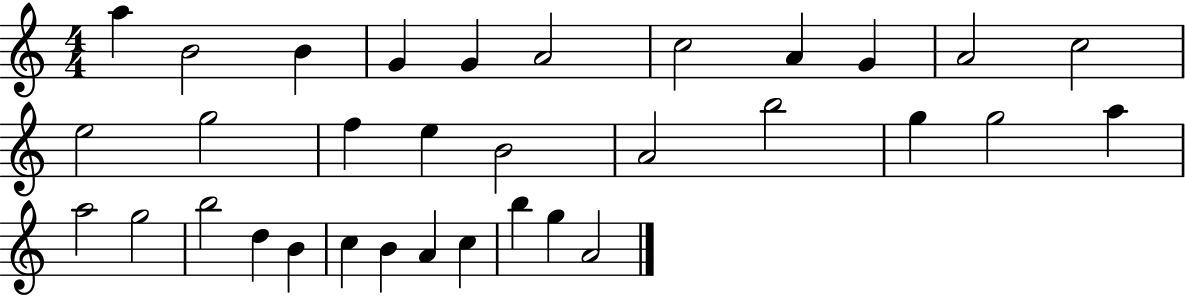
{
  \clef treble
  \numericTimeSignature
  \time 4/4
  \key c \major
  a''4 b'2 b'4 | g'4 g'4 a'2 | c''2 a'4 g'4 | a'2 c''2 | \break e''2 g''2 | f''4 e''4 b'2 | a'2 b''2 | g''4 g''2 a''4 | \break a''2 g''2 | b''2 d''4 b'4 | c''4 b'4 a'4 c''4 | b''4 g''4 a'2 | \break \bar "|."
}